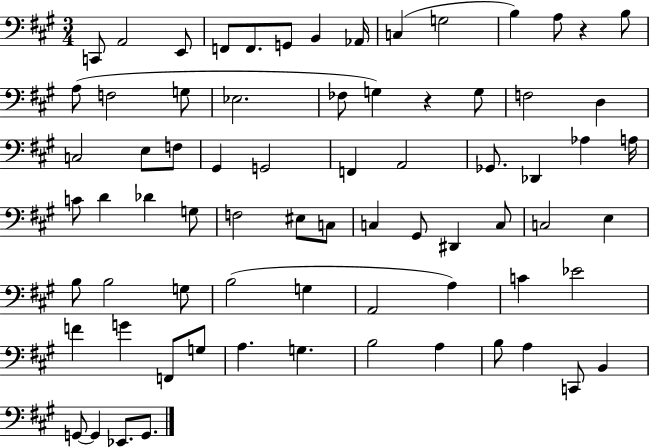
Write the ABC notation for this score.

X:1
T:
M:3/4
L:1/8
K:A clef=bass
=C,, A,,4 E,, | =F,, =F,,3/2 =G,, B,,2 _A,,/2 | (=C,2 =G,4 | B,2) A, z2 B, |
(A, =F,4 =G, | _E,6 | _F, =G,2) z2 =G, | =F,4 D,2 |
=C,4 E, =F, | G,,2 =G,,4 | =F,,2 A,,4 | _G,,3/2 _D,,2 _A,2 =A,/2 |
=C D2 _D2 =G, | =F,4 ^E, =C, | =C,2 G,, ^D,,2 =C, | =C,4 E,2 |
B, B,4 =G, | (B,4 =G,2 | A,,4 A,2) | =C2 _E4 |
=F2 =G2 =F,, =G, | A,3 =G,3 | B,4 A,2 | B, A,2 =C,, B,,2 |
=G,,- =G,,2 _E,,3/2 =G,,3/2 |]